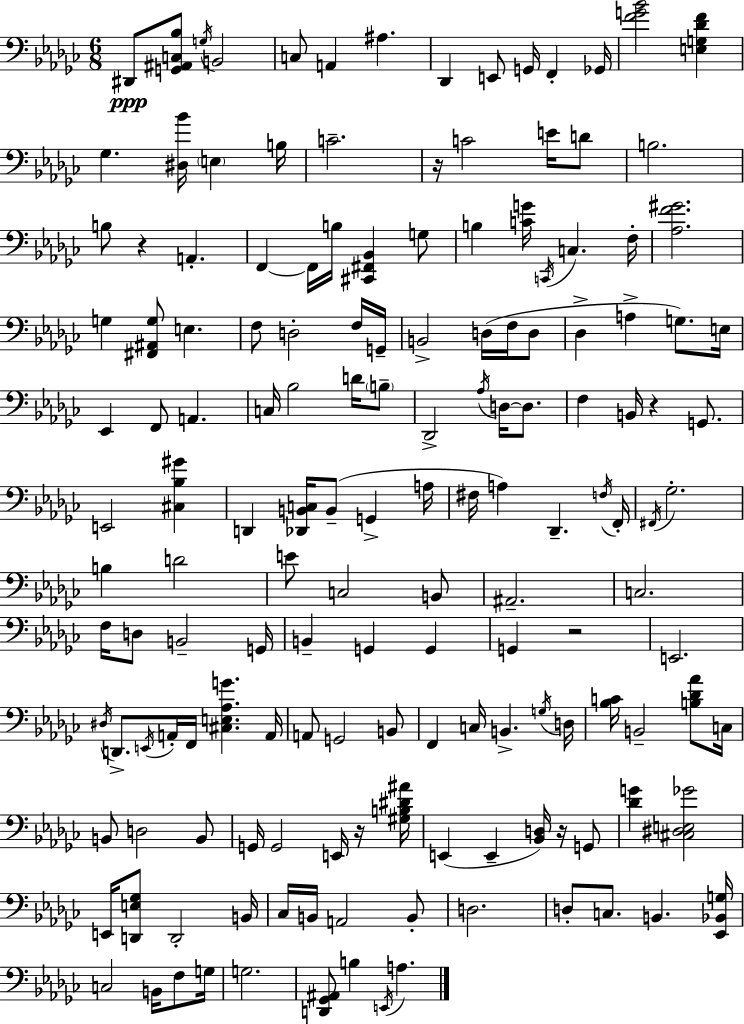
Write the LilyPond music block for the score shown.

{
  \clef bass
  \numericTimeSignature
  \time 6/8
  \key ees \minor
  dis,8\ppp <g, ais, c bes>8 \acciaccatura { g16 } b,2 | c8 a,4 ais4. | des,4 e,8 g,16 f,4-. ges,16 | <f' g' bes'>2 <e g des' f'>4 | \break ges4. <dis bes'>16 \parenthesize e4 b16 | c'2.-- | r16 c'2 e'16 d'8 | b2. | \break b8 r4 a,4.-. | f,4~ f,16 b16 <cis, fis, bes,>4 g8 | b4 <c' g'>16 \acciaccatura { c,16 } c4. f16-. | <aes f' gis'>2. | \break g4 <fis, ais, g>8 e4. | f8 d2-. f16 g,16-- | b,2-> d16( f16 d8 | des4-> a4-> g8.) e16 | \break ees,4 f,8 a,4. | c16 bes2 d'16 \parenthesize b8-- | des,2-> \acciaccatura { aes16 } d16~ d8. | f4 b,16 r4 g,8. | \break e,2 <cis bes gis'>4 | d,4 <des, b, c>16 b,8--( g,4-> a16 | fis16 a4) des,4.-- \acciaccatura { f16 } f,16-. | \acciaccatura { fis,16 } ges2.-. | \break b4 d'2 | e'8 c2 b,8 | ais,2.-- | c2. | \break f16 d8 b,2-- g,16 | b,4-- g,4 g,4 | g,4 r2 | e,2. | \break \acciaccatura { dis16 } d,8.-> \acciaccatura { e,16 } a,16-. f,16 <cis e aes g'>4. a,16 | a,8 g,2 b,8 | f,4 c16 b,4.-> \acciaccatura { g16 } d16 | <bes c'>16 b,2-- <b des' aes'>8 c16 | \break b,8 d2 b,8 | g,16 g,2 e,16 r16 <gis b dis' ais'>16 | e,4( e,4-- <bes, d>16) r16 g,8 | <des' g'>4 <cis dis e ges'>2 | \break e,16 <d, e ges>8 d,2-. b,16 | ces16 b,16 a,2 b,8-. | d2. | d8-. c8. b,4. <ees, bes, g>16 | \break c2 b,16 f8 g16 | g2. | <d, ges, ais,>8 b4 \acciaccatura { e,16 } a4. | \bar "|."
}